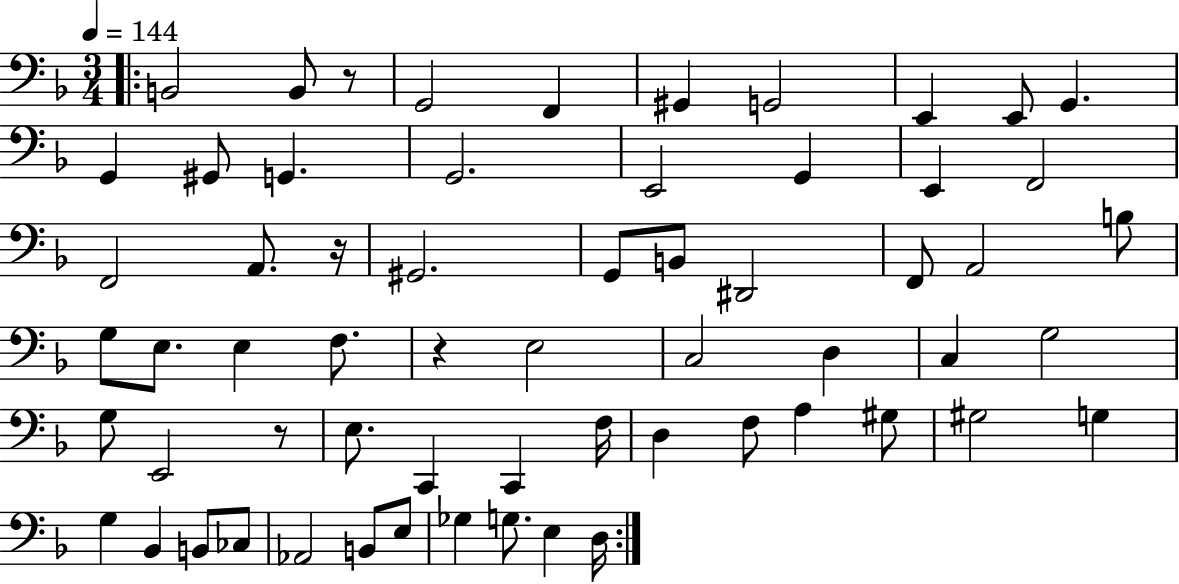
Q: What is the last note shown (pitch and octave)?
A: D3